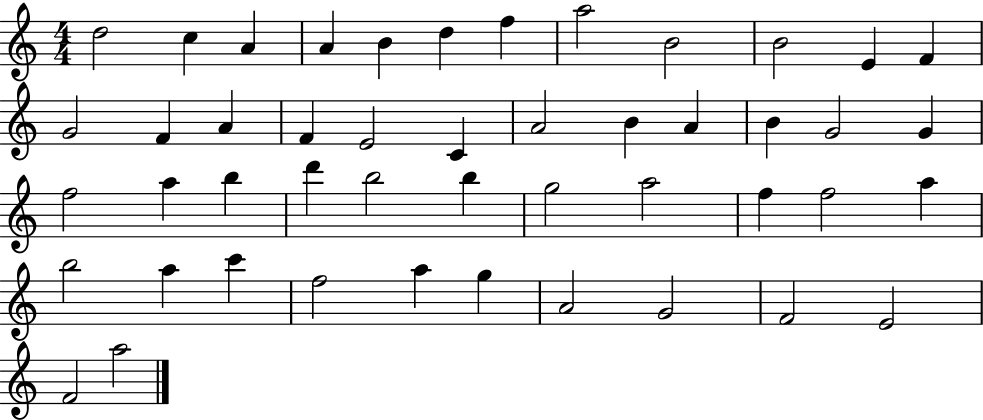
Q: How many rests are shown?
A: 0